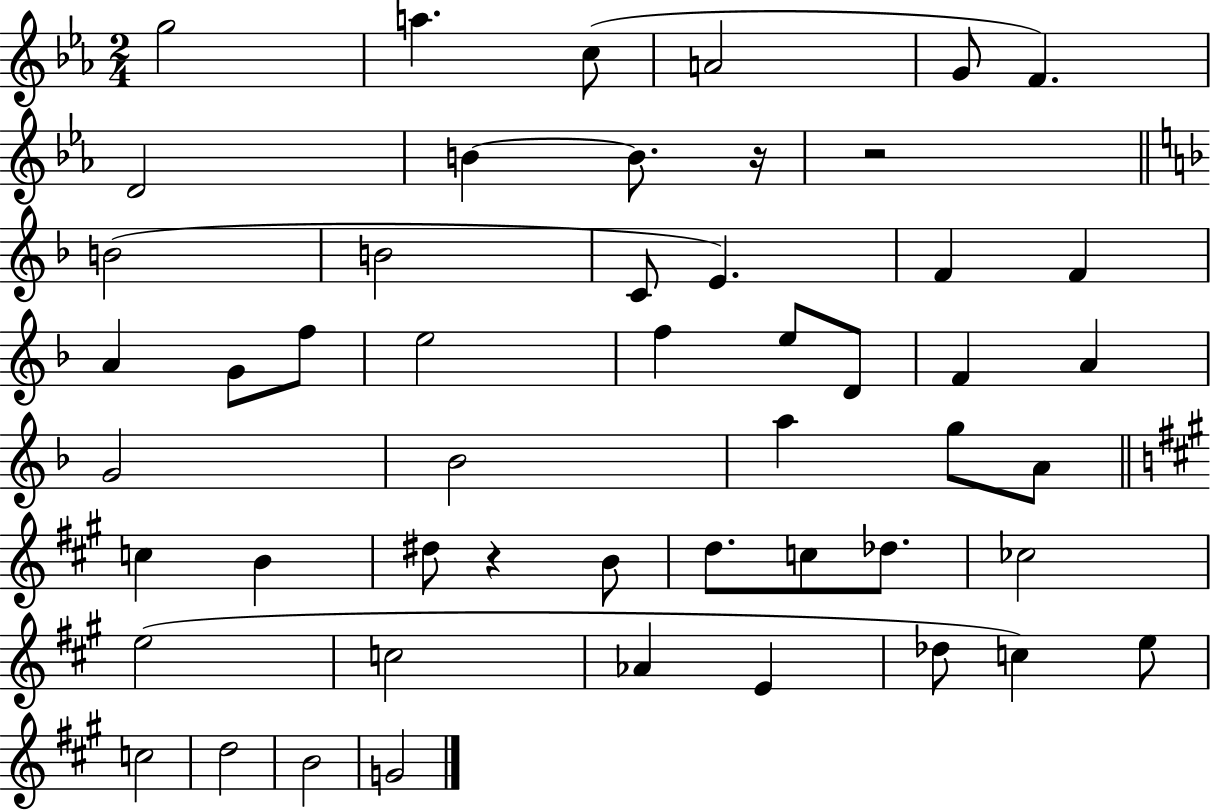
G5/h A5/q. C5/e A4/h G4/e F4/q. D4/h B4/q B4/e. R/s R/h B4/h B4/h C4/e E4/q. F4/q F4/q A4/q G4/e F5/e E5/h F5/q E5/e D4/e F4/q A4/q G4/h Bb4/h A5/q G5/e A4/e C5/q B4/q D#5/e R/q B4/e D5/e. C5/e Db5/e. Cb5/h E5/h C5/h Ab4/q E4/q Db5/e C5/q E5/e C5/h D5/h B4/h G4/h